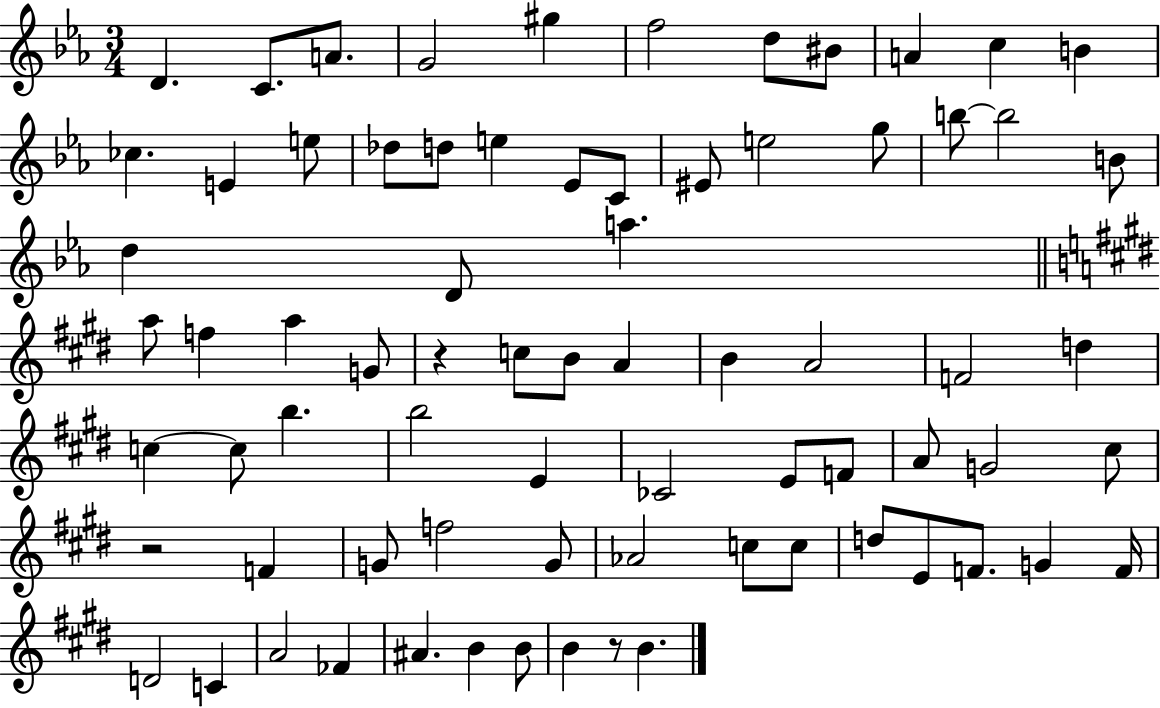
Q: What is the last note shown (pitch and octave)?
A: B4